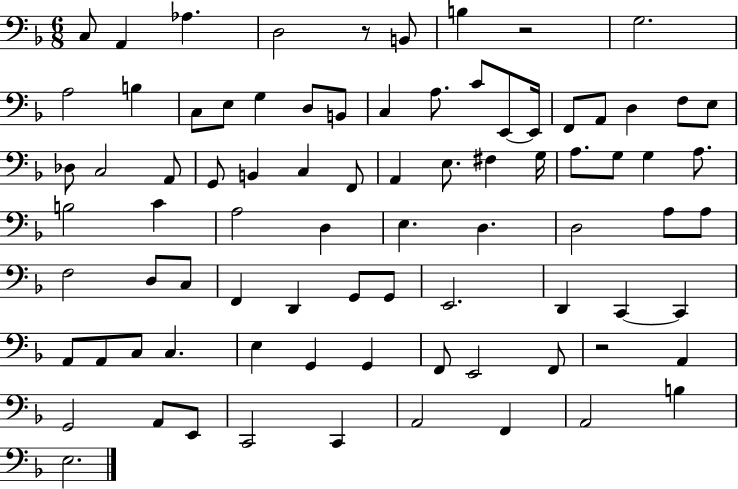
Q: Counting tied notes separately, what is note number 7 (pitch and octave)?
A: G3